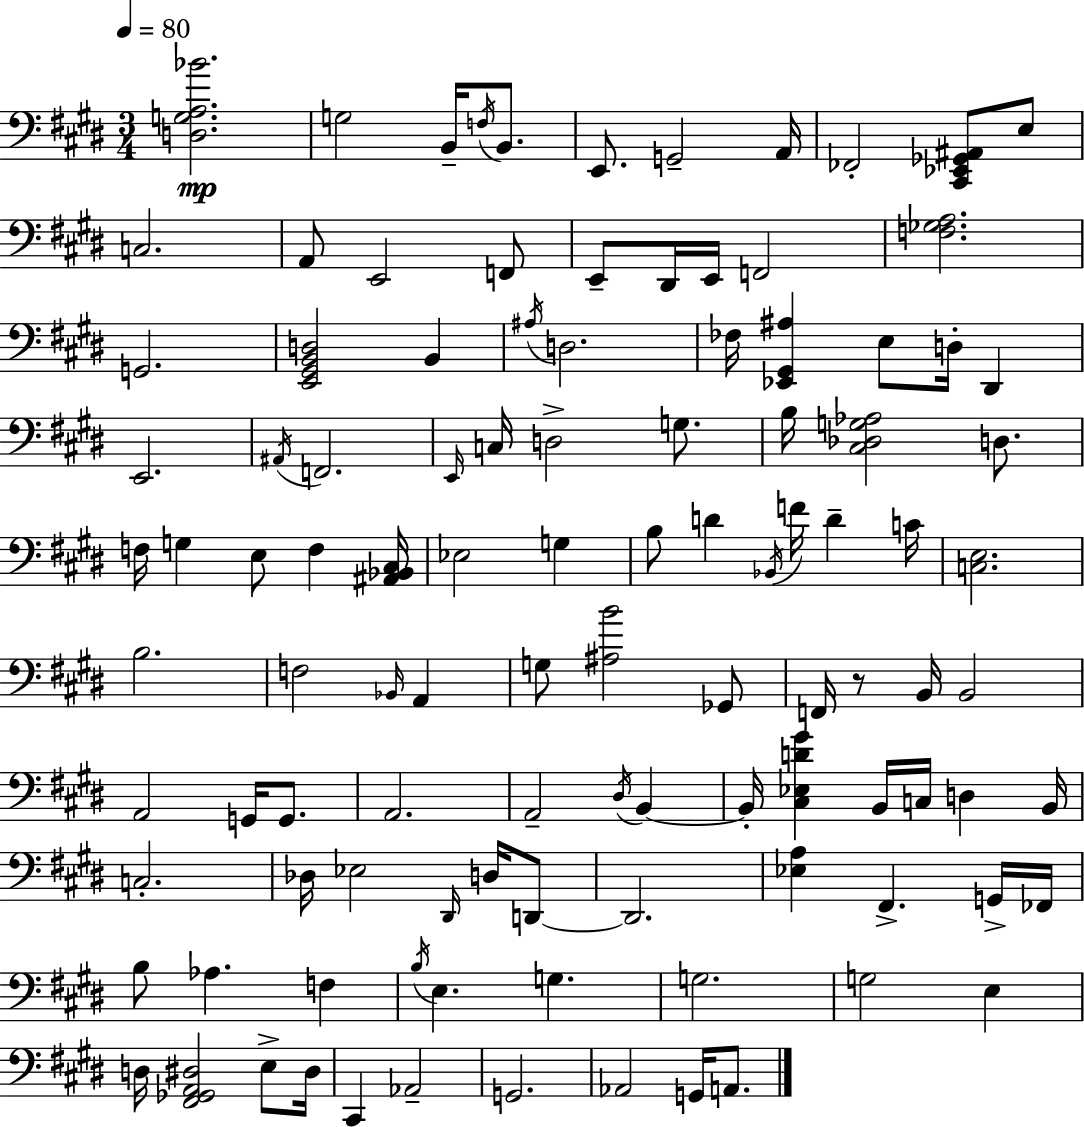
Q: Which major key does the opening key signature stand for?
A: E major